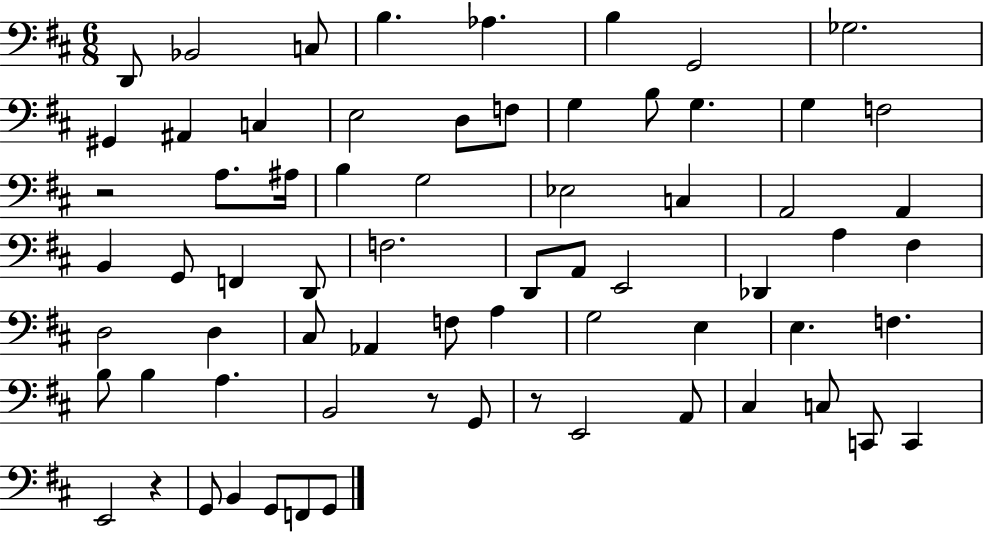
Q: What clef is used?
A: bass